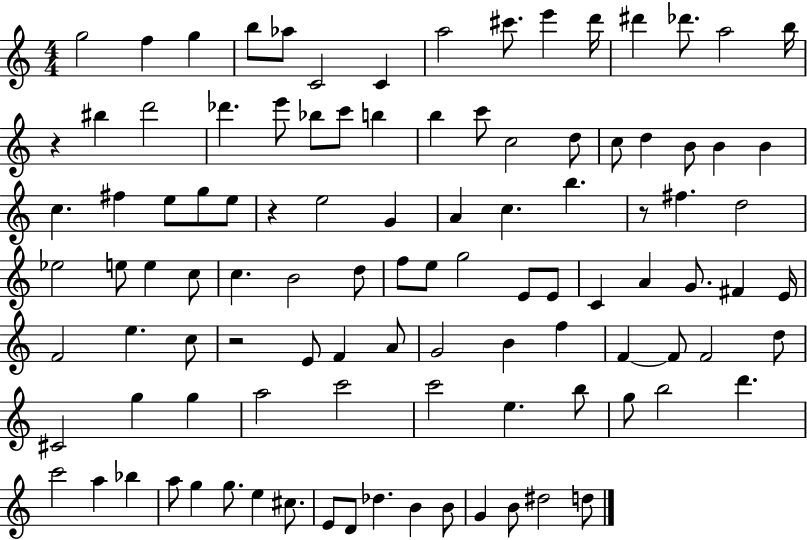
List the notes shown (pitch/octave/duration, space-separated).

G5/h F5/q G5/q B5/e Ab5/e C4/h C4/q A5/h C#6/e. E6/q D6/s D#6/q Db6/e. A5/h B5/s R/q B#5/q D6/h Db6/q. E6/e Bb5/e C6/e B5/q B5/q C6/e C5/h D5/e C5/e D5/q B4/e B4/q B4/q C5/q. F#5/q E5/e G5/e E5/e R/q E5/h G4/q A4/q C5/q. B5/q. R/e F#5/q. D5/h Eb5/h E5/e E5/q C5/e C5/q. B4/h D5/e F5/e E5/e G5/h E4/e E4/e C4/q A4/q G4/e. F#4/q E4/s F4/h E5/q. C5/e R/h E4/e F4/q A4/e G4/h B4/q F5/q F4/q F4/e F4/h D5/e C#4/h G5/q G5/q A5/h C6/h C6/h E5/q. B5/e G5/e B5/h D6/q. C6/h A5/q Bb5/q A5/e G5/q G5/e. E5/q C#5/e. E4/e D4/e Db5/q. B4/q B4/e G4/q B4/e D#5/h D5/e